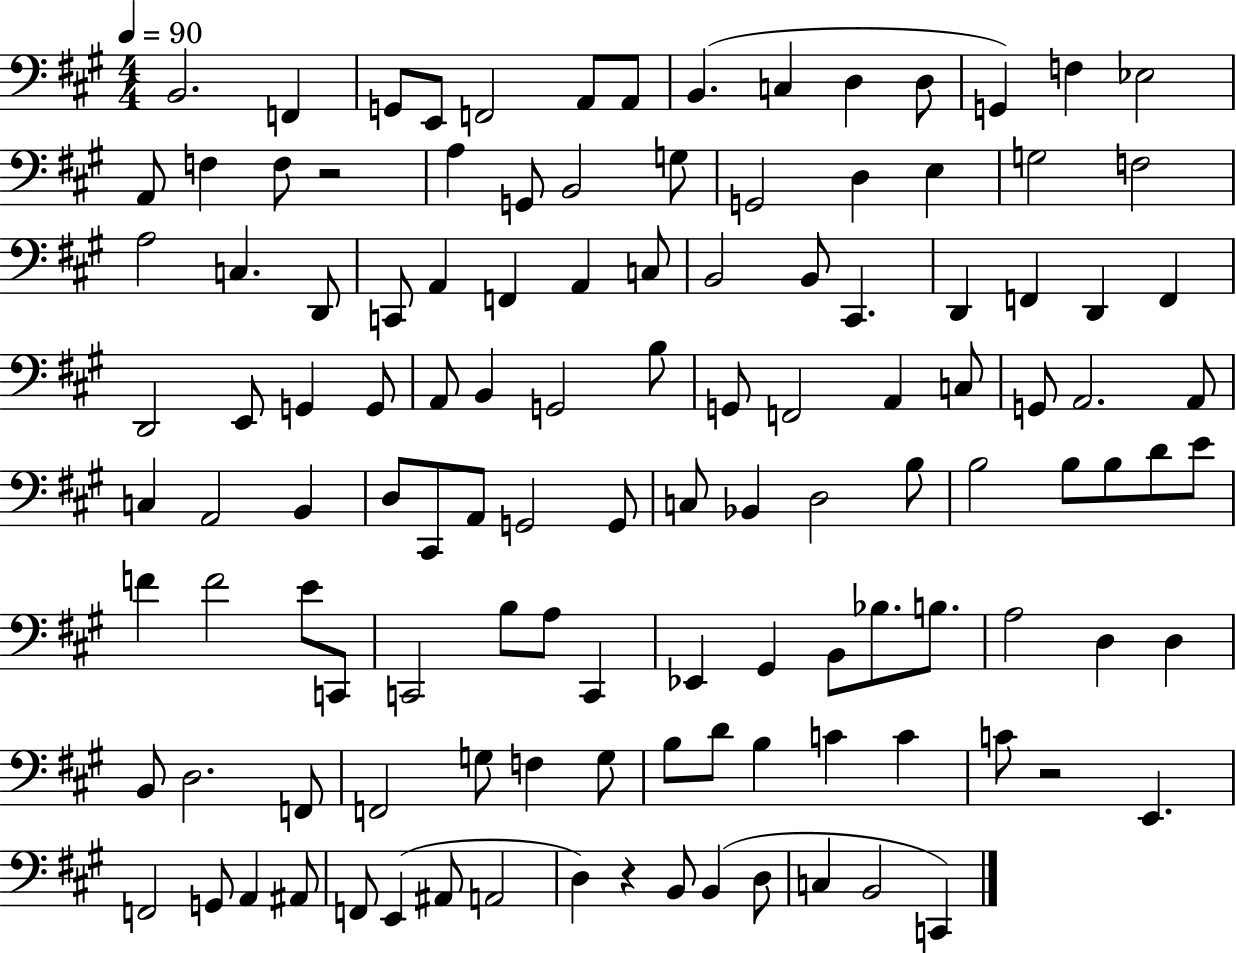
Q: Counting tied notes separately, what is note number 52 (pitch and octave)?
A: A2